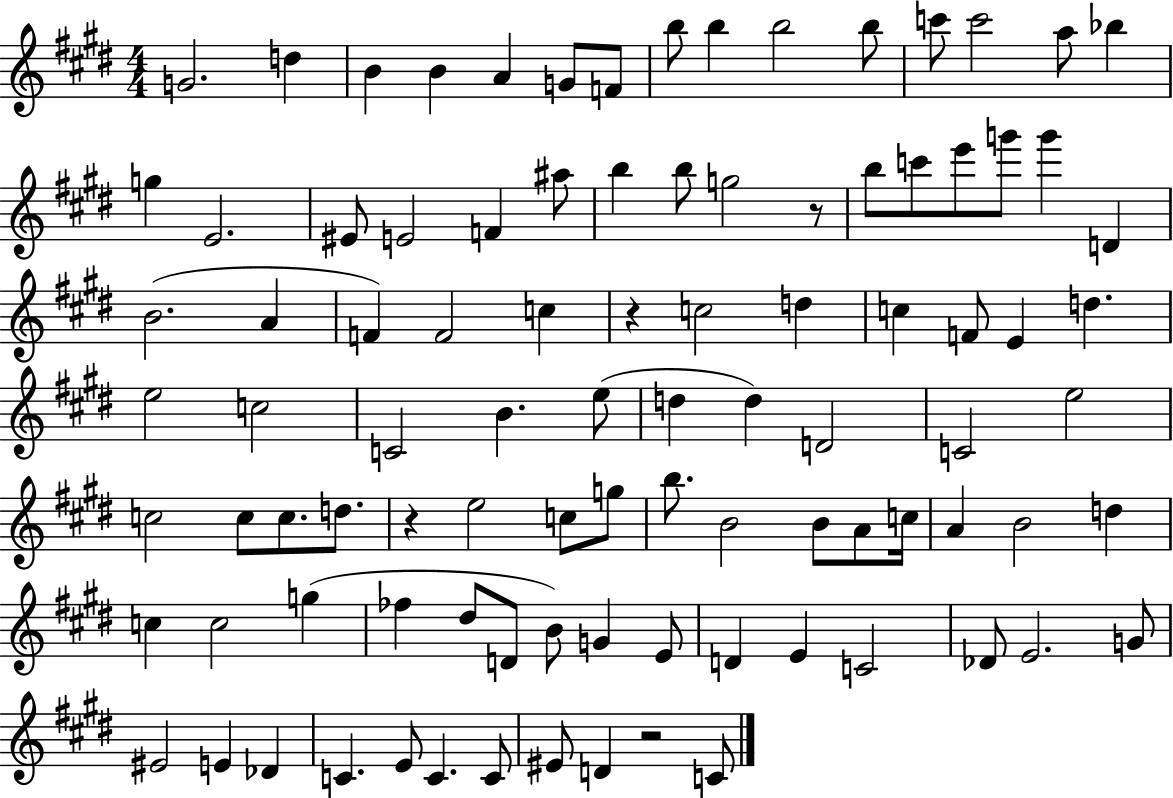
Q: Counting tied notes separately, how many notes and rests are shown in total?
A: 95